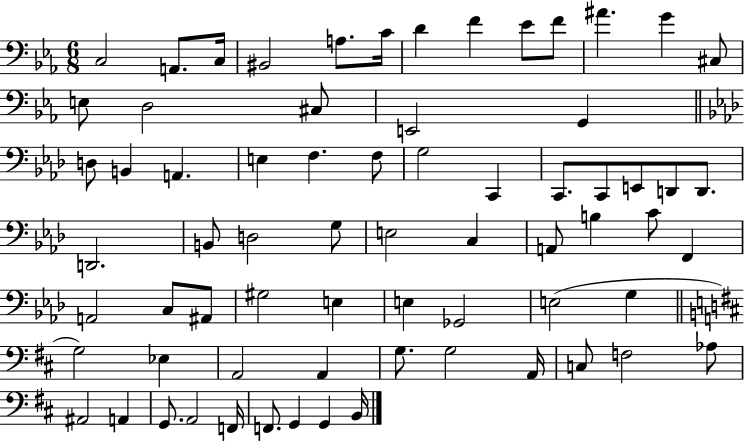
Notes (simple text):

C3/h A2/e. C3/s B#2/h A3/e. C4/s D4/q F4/q Eb4/e F4/e A#4/q. G4/q C#3/e E3/e D3/h C#3/e E2/h G2/q D3/e B2/q A2/q. E3/q F3/q. F3/e G3/h C2/q C2/e. C2/e E2/e D2/e D2/e. D2/h. B2/e D3/h G3/e E3/h C3/q A2/e B3/q C4/e F2/q A2/h C3/e A#2/e G#3/h E3/q E3/q Gb2/h E3/h G3/q G3/h Eb3/q A2/h A2/q G3/e. G3/h A2/s C3/e F3/h Ab3/e A#2/h A2/q G2/e. A2/h F2/s F2/e. G2/q G2/q B2/s